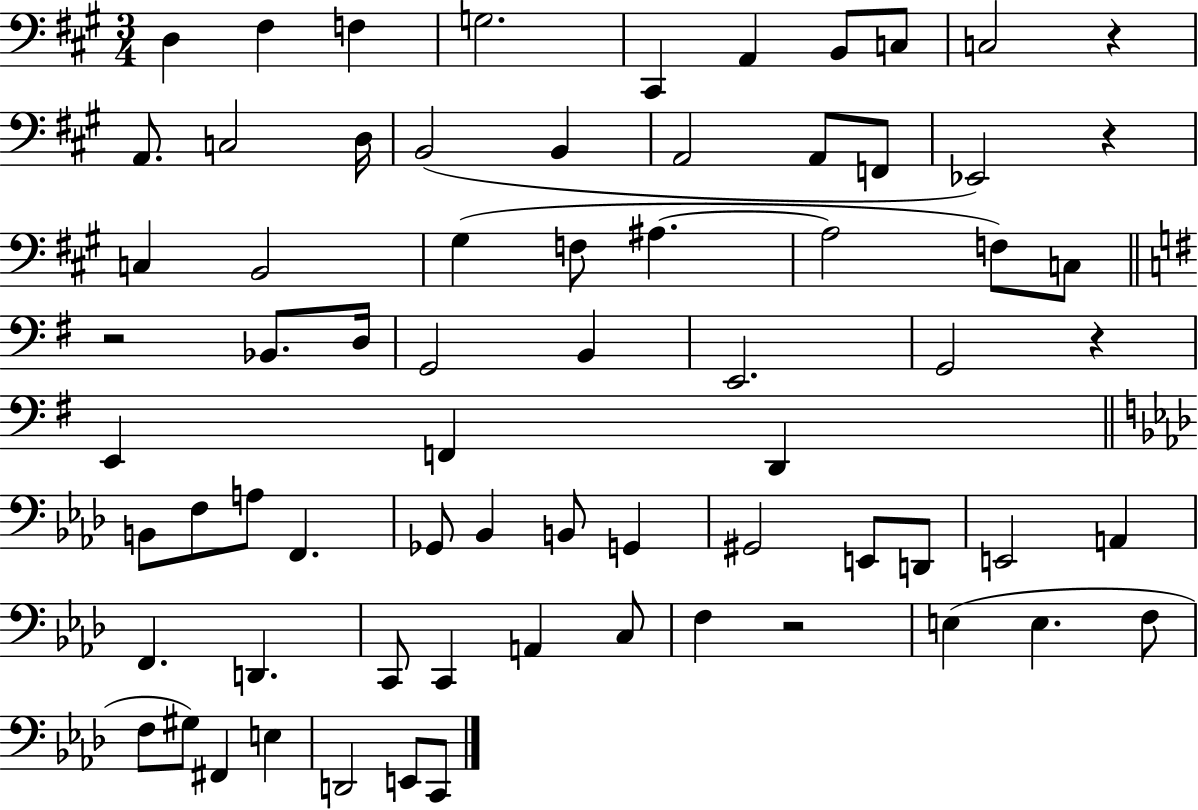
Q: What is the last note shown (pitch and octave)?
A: C2